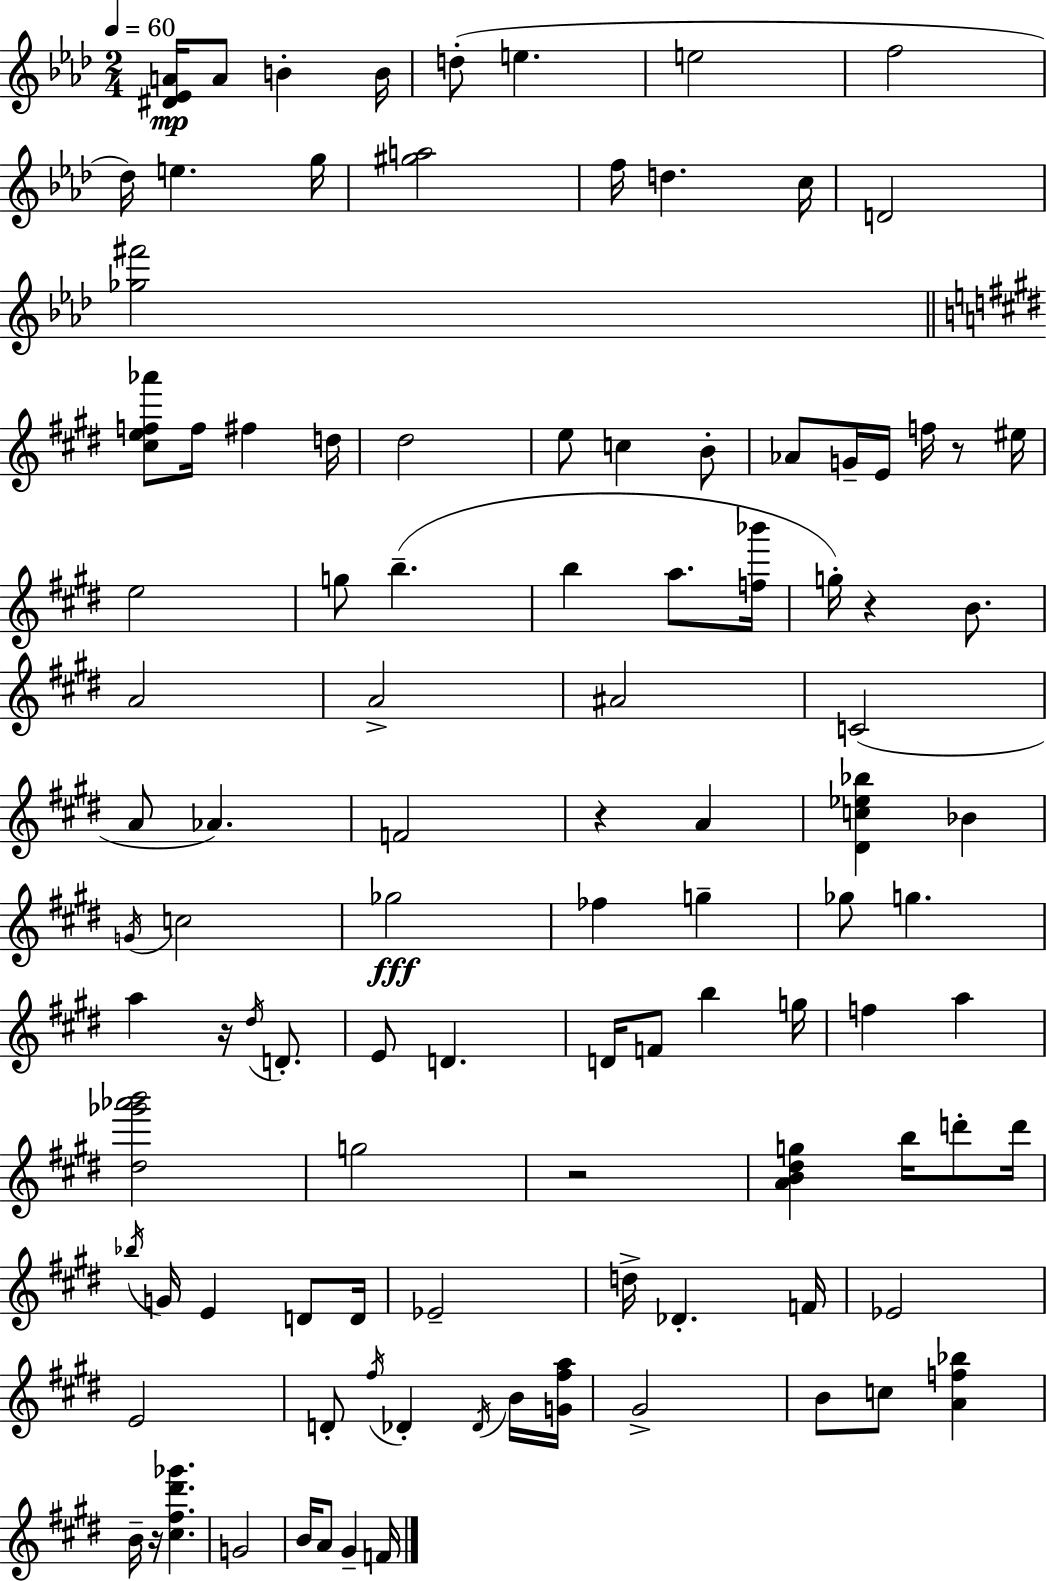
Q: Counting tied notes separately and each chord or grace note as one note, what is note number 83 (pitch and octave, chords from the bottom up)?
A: E4